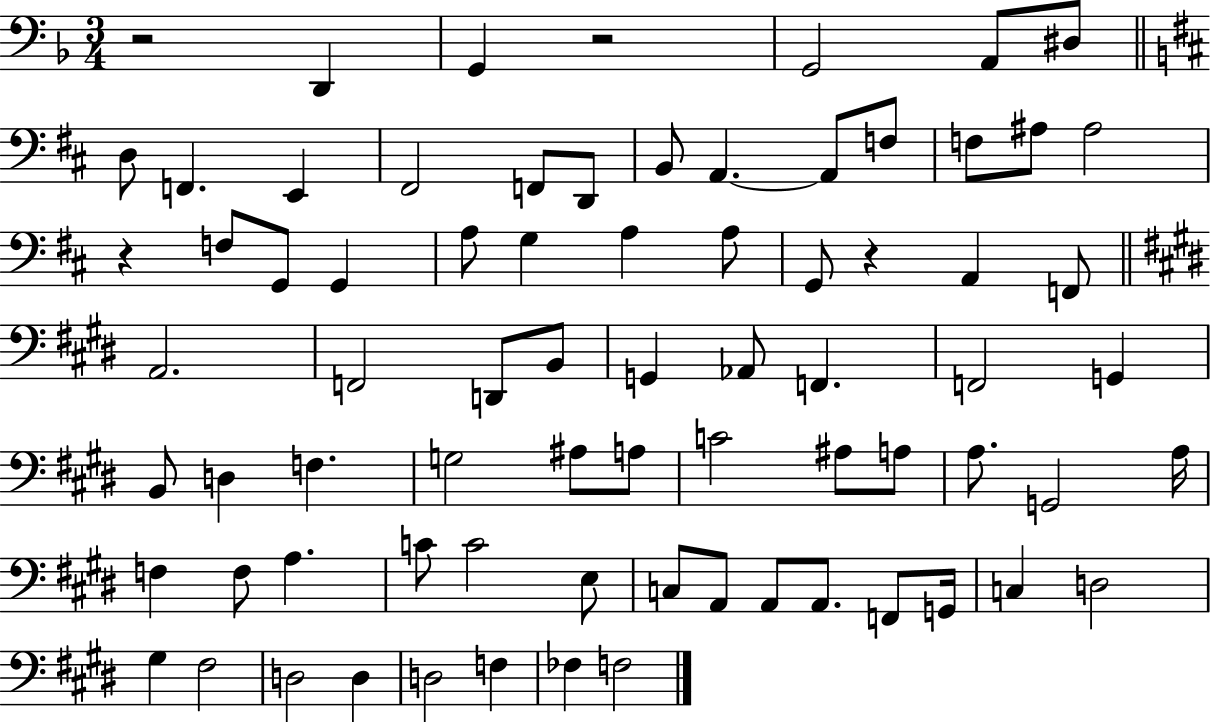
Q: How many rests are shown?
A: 4